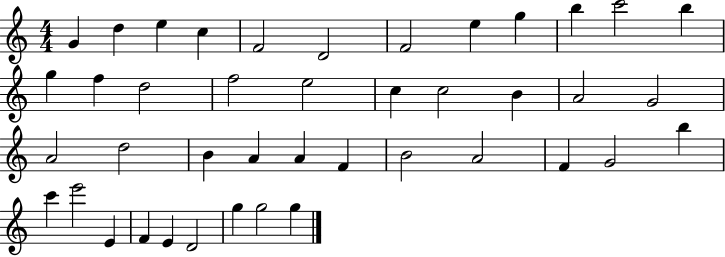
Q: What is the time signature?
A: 4/4